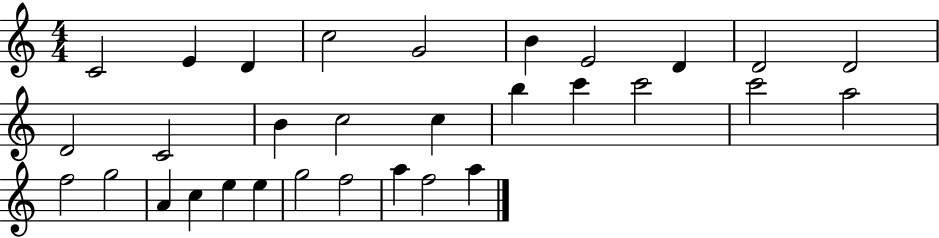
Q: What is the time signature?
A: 4/4